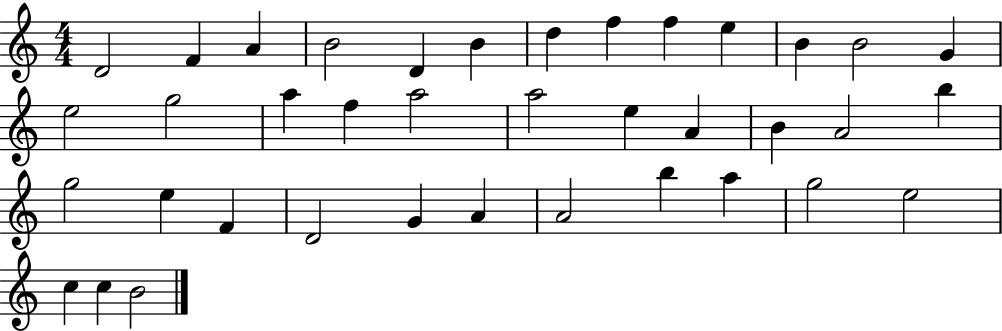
{
  \clef treble
  \numericTimeSignature
  \time 4/4
  \key c \major
  d'2 f'4 a'4 | b'2 d'4 b'4 | d''4 f''4 f''4 e''4 | b'4 b'2 g'4 | \break e''2 g''2 | a''4 f''4 a''2 | a''2 e''4 a'4 | b'4 a'2 b''4 | \break g''2 e''4 f'4 | d'2 g'4 a'4 | a'2 b''4 a''4 | g''2 e''2 | \break c''4 c''4 b'2 | \bar "|."
}